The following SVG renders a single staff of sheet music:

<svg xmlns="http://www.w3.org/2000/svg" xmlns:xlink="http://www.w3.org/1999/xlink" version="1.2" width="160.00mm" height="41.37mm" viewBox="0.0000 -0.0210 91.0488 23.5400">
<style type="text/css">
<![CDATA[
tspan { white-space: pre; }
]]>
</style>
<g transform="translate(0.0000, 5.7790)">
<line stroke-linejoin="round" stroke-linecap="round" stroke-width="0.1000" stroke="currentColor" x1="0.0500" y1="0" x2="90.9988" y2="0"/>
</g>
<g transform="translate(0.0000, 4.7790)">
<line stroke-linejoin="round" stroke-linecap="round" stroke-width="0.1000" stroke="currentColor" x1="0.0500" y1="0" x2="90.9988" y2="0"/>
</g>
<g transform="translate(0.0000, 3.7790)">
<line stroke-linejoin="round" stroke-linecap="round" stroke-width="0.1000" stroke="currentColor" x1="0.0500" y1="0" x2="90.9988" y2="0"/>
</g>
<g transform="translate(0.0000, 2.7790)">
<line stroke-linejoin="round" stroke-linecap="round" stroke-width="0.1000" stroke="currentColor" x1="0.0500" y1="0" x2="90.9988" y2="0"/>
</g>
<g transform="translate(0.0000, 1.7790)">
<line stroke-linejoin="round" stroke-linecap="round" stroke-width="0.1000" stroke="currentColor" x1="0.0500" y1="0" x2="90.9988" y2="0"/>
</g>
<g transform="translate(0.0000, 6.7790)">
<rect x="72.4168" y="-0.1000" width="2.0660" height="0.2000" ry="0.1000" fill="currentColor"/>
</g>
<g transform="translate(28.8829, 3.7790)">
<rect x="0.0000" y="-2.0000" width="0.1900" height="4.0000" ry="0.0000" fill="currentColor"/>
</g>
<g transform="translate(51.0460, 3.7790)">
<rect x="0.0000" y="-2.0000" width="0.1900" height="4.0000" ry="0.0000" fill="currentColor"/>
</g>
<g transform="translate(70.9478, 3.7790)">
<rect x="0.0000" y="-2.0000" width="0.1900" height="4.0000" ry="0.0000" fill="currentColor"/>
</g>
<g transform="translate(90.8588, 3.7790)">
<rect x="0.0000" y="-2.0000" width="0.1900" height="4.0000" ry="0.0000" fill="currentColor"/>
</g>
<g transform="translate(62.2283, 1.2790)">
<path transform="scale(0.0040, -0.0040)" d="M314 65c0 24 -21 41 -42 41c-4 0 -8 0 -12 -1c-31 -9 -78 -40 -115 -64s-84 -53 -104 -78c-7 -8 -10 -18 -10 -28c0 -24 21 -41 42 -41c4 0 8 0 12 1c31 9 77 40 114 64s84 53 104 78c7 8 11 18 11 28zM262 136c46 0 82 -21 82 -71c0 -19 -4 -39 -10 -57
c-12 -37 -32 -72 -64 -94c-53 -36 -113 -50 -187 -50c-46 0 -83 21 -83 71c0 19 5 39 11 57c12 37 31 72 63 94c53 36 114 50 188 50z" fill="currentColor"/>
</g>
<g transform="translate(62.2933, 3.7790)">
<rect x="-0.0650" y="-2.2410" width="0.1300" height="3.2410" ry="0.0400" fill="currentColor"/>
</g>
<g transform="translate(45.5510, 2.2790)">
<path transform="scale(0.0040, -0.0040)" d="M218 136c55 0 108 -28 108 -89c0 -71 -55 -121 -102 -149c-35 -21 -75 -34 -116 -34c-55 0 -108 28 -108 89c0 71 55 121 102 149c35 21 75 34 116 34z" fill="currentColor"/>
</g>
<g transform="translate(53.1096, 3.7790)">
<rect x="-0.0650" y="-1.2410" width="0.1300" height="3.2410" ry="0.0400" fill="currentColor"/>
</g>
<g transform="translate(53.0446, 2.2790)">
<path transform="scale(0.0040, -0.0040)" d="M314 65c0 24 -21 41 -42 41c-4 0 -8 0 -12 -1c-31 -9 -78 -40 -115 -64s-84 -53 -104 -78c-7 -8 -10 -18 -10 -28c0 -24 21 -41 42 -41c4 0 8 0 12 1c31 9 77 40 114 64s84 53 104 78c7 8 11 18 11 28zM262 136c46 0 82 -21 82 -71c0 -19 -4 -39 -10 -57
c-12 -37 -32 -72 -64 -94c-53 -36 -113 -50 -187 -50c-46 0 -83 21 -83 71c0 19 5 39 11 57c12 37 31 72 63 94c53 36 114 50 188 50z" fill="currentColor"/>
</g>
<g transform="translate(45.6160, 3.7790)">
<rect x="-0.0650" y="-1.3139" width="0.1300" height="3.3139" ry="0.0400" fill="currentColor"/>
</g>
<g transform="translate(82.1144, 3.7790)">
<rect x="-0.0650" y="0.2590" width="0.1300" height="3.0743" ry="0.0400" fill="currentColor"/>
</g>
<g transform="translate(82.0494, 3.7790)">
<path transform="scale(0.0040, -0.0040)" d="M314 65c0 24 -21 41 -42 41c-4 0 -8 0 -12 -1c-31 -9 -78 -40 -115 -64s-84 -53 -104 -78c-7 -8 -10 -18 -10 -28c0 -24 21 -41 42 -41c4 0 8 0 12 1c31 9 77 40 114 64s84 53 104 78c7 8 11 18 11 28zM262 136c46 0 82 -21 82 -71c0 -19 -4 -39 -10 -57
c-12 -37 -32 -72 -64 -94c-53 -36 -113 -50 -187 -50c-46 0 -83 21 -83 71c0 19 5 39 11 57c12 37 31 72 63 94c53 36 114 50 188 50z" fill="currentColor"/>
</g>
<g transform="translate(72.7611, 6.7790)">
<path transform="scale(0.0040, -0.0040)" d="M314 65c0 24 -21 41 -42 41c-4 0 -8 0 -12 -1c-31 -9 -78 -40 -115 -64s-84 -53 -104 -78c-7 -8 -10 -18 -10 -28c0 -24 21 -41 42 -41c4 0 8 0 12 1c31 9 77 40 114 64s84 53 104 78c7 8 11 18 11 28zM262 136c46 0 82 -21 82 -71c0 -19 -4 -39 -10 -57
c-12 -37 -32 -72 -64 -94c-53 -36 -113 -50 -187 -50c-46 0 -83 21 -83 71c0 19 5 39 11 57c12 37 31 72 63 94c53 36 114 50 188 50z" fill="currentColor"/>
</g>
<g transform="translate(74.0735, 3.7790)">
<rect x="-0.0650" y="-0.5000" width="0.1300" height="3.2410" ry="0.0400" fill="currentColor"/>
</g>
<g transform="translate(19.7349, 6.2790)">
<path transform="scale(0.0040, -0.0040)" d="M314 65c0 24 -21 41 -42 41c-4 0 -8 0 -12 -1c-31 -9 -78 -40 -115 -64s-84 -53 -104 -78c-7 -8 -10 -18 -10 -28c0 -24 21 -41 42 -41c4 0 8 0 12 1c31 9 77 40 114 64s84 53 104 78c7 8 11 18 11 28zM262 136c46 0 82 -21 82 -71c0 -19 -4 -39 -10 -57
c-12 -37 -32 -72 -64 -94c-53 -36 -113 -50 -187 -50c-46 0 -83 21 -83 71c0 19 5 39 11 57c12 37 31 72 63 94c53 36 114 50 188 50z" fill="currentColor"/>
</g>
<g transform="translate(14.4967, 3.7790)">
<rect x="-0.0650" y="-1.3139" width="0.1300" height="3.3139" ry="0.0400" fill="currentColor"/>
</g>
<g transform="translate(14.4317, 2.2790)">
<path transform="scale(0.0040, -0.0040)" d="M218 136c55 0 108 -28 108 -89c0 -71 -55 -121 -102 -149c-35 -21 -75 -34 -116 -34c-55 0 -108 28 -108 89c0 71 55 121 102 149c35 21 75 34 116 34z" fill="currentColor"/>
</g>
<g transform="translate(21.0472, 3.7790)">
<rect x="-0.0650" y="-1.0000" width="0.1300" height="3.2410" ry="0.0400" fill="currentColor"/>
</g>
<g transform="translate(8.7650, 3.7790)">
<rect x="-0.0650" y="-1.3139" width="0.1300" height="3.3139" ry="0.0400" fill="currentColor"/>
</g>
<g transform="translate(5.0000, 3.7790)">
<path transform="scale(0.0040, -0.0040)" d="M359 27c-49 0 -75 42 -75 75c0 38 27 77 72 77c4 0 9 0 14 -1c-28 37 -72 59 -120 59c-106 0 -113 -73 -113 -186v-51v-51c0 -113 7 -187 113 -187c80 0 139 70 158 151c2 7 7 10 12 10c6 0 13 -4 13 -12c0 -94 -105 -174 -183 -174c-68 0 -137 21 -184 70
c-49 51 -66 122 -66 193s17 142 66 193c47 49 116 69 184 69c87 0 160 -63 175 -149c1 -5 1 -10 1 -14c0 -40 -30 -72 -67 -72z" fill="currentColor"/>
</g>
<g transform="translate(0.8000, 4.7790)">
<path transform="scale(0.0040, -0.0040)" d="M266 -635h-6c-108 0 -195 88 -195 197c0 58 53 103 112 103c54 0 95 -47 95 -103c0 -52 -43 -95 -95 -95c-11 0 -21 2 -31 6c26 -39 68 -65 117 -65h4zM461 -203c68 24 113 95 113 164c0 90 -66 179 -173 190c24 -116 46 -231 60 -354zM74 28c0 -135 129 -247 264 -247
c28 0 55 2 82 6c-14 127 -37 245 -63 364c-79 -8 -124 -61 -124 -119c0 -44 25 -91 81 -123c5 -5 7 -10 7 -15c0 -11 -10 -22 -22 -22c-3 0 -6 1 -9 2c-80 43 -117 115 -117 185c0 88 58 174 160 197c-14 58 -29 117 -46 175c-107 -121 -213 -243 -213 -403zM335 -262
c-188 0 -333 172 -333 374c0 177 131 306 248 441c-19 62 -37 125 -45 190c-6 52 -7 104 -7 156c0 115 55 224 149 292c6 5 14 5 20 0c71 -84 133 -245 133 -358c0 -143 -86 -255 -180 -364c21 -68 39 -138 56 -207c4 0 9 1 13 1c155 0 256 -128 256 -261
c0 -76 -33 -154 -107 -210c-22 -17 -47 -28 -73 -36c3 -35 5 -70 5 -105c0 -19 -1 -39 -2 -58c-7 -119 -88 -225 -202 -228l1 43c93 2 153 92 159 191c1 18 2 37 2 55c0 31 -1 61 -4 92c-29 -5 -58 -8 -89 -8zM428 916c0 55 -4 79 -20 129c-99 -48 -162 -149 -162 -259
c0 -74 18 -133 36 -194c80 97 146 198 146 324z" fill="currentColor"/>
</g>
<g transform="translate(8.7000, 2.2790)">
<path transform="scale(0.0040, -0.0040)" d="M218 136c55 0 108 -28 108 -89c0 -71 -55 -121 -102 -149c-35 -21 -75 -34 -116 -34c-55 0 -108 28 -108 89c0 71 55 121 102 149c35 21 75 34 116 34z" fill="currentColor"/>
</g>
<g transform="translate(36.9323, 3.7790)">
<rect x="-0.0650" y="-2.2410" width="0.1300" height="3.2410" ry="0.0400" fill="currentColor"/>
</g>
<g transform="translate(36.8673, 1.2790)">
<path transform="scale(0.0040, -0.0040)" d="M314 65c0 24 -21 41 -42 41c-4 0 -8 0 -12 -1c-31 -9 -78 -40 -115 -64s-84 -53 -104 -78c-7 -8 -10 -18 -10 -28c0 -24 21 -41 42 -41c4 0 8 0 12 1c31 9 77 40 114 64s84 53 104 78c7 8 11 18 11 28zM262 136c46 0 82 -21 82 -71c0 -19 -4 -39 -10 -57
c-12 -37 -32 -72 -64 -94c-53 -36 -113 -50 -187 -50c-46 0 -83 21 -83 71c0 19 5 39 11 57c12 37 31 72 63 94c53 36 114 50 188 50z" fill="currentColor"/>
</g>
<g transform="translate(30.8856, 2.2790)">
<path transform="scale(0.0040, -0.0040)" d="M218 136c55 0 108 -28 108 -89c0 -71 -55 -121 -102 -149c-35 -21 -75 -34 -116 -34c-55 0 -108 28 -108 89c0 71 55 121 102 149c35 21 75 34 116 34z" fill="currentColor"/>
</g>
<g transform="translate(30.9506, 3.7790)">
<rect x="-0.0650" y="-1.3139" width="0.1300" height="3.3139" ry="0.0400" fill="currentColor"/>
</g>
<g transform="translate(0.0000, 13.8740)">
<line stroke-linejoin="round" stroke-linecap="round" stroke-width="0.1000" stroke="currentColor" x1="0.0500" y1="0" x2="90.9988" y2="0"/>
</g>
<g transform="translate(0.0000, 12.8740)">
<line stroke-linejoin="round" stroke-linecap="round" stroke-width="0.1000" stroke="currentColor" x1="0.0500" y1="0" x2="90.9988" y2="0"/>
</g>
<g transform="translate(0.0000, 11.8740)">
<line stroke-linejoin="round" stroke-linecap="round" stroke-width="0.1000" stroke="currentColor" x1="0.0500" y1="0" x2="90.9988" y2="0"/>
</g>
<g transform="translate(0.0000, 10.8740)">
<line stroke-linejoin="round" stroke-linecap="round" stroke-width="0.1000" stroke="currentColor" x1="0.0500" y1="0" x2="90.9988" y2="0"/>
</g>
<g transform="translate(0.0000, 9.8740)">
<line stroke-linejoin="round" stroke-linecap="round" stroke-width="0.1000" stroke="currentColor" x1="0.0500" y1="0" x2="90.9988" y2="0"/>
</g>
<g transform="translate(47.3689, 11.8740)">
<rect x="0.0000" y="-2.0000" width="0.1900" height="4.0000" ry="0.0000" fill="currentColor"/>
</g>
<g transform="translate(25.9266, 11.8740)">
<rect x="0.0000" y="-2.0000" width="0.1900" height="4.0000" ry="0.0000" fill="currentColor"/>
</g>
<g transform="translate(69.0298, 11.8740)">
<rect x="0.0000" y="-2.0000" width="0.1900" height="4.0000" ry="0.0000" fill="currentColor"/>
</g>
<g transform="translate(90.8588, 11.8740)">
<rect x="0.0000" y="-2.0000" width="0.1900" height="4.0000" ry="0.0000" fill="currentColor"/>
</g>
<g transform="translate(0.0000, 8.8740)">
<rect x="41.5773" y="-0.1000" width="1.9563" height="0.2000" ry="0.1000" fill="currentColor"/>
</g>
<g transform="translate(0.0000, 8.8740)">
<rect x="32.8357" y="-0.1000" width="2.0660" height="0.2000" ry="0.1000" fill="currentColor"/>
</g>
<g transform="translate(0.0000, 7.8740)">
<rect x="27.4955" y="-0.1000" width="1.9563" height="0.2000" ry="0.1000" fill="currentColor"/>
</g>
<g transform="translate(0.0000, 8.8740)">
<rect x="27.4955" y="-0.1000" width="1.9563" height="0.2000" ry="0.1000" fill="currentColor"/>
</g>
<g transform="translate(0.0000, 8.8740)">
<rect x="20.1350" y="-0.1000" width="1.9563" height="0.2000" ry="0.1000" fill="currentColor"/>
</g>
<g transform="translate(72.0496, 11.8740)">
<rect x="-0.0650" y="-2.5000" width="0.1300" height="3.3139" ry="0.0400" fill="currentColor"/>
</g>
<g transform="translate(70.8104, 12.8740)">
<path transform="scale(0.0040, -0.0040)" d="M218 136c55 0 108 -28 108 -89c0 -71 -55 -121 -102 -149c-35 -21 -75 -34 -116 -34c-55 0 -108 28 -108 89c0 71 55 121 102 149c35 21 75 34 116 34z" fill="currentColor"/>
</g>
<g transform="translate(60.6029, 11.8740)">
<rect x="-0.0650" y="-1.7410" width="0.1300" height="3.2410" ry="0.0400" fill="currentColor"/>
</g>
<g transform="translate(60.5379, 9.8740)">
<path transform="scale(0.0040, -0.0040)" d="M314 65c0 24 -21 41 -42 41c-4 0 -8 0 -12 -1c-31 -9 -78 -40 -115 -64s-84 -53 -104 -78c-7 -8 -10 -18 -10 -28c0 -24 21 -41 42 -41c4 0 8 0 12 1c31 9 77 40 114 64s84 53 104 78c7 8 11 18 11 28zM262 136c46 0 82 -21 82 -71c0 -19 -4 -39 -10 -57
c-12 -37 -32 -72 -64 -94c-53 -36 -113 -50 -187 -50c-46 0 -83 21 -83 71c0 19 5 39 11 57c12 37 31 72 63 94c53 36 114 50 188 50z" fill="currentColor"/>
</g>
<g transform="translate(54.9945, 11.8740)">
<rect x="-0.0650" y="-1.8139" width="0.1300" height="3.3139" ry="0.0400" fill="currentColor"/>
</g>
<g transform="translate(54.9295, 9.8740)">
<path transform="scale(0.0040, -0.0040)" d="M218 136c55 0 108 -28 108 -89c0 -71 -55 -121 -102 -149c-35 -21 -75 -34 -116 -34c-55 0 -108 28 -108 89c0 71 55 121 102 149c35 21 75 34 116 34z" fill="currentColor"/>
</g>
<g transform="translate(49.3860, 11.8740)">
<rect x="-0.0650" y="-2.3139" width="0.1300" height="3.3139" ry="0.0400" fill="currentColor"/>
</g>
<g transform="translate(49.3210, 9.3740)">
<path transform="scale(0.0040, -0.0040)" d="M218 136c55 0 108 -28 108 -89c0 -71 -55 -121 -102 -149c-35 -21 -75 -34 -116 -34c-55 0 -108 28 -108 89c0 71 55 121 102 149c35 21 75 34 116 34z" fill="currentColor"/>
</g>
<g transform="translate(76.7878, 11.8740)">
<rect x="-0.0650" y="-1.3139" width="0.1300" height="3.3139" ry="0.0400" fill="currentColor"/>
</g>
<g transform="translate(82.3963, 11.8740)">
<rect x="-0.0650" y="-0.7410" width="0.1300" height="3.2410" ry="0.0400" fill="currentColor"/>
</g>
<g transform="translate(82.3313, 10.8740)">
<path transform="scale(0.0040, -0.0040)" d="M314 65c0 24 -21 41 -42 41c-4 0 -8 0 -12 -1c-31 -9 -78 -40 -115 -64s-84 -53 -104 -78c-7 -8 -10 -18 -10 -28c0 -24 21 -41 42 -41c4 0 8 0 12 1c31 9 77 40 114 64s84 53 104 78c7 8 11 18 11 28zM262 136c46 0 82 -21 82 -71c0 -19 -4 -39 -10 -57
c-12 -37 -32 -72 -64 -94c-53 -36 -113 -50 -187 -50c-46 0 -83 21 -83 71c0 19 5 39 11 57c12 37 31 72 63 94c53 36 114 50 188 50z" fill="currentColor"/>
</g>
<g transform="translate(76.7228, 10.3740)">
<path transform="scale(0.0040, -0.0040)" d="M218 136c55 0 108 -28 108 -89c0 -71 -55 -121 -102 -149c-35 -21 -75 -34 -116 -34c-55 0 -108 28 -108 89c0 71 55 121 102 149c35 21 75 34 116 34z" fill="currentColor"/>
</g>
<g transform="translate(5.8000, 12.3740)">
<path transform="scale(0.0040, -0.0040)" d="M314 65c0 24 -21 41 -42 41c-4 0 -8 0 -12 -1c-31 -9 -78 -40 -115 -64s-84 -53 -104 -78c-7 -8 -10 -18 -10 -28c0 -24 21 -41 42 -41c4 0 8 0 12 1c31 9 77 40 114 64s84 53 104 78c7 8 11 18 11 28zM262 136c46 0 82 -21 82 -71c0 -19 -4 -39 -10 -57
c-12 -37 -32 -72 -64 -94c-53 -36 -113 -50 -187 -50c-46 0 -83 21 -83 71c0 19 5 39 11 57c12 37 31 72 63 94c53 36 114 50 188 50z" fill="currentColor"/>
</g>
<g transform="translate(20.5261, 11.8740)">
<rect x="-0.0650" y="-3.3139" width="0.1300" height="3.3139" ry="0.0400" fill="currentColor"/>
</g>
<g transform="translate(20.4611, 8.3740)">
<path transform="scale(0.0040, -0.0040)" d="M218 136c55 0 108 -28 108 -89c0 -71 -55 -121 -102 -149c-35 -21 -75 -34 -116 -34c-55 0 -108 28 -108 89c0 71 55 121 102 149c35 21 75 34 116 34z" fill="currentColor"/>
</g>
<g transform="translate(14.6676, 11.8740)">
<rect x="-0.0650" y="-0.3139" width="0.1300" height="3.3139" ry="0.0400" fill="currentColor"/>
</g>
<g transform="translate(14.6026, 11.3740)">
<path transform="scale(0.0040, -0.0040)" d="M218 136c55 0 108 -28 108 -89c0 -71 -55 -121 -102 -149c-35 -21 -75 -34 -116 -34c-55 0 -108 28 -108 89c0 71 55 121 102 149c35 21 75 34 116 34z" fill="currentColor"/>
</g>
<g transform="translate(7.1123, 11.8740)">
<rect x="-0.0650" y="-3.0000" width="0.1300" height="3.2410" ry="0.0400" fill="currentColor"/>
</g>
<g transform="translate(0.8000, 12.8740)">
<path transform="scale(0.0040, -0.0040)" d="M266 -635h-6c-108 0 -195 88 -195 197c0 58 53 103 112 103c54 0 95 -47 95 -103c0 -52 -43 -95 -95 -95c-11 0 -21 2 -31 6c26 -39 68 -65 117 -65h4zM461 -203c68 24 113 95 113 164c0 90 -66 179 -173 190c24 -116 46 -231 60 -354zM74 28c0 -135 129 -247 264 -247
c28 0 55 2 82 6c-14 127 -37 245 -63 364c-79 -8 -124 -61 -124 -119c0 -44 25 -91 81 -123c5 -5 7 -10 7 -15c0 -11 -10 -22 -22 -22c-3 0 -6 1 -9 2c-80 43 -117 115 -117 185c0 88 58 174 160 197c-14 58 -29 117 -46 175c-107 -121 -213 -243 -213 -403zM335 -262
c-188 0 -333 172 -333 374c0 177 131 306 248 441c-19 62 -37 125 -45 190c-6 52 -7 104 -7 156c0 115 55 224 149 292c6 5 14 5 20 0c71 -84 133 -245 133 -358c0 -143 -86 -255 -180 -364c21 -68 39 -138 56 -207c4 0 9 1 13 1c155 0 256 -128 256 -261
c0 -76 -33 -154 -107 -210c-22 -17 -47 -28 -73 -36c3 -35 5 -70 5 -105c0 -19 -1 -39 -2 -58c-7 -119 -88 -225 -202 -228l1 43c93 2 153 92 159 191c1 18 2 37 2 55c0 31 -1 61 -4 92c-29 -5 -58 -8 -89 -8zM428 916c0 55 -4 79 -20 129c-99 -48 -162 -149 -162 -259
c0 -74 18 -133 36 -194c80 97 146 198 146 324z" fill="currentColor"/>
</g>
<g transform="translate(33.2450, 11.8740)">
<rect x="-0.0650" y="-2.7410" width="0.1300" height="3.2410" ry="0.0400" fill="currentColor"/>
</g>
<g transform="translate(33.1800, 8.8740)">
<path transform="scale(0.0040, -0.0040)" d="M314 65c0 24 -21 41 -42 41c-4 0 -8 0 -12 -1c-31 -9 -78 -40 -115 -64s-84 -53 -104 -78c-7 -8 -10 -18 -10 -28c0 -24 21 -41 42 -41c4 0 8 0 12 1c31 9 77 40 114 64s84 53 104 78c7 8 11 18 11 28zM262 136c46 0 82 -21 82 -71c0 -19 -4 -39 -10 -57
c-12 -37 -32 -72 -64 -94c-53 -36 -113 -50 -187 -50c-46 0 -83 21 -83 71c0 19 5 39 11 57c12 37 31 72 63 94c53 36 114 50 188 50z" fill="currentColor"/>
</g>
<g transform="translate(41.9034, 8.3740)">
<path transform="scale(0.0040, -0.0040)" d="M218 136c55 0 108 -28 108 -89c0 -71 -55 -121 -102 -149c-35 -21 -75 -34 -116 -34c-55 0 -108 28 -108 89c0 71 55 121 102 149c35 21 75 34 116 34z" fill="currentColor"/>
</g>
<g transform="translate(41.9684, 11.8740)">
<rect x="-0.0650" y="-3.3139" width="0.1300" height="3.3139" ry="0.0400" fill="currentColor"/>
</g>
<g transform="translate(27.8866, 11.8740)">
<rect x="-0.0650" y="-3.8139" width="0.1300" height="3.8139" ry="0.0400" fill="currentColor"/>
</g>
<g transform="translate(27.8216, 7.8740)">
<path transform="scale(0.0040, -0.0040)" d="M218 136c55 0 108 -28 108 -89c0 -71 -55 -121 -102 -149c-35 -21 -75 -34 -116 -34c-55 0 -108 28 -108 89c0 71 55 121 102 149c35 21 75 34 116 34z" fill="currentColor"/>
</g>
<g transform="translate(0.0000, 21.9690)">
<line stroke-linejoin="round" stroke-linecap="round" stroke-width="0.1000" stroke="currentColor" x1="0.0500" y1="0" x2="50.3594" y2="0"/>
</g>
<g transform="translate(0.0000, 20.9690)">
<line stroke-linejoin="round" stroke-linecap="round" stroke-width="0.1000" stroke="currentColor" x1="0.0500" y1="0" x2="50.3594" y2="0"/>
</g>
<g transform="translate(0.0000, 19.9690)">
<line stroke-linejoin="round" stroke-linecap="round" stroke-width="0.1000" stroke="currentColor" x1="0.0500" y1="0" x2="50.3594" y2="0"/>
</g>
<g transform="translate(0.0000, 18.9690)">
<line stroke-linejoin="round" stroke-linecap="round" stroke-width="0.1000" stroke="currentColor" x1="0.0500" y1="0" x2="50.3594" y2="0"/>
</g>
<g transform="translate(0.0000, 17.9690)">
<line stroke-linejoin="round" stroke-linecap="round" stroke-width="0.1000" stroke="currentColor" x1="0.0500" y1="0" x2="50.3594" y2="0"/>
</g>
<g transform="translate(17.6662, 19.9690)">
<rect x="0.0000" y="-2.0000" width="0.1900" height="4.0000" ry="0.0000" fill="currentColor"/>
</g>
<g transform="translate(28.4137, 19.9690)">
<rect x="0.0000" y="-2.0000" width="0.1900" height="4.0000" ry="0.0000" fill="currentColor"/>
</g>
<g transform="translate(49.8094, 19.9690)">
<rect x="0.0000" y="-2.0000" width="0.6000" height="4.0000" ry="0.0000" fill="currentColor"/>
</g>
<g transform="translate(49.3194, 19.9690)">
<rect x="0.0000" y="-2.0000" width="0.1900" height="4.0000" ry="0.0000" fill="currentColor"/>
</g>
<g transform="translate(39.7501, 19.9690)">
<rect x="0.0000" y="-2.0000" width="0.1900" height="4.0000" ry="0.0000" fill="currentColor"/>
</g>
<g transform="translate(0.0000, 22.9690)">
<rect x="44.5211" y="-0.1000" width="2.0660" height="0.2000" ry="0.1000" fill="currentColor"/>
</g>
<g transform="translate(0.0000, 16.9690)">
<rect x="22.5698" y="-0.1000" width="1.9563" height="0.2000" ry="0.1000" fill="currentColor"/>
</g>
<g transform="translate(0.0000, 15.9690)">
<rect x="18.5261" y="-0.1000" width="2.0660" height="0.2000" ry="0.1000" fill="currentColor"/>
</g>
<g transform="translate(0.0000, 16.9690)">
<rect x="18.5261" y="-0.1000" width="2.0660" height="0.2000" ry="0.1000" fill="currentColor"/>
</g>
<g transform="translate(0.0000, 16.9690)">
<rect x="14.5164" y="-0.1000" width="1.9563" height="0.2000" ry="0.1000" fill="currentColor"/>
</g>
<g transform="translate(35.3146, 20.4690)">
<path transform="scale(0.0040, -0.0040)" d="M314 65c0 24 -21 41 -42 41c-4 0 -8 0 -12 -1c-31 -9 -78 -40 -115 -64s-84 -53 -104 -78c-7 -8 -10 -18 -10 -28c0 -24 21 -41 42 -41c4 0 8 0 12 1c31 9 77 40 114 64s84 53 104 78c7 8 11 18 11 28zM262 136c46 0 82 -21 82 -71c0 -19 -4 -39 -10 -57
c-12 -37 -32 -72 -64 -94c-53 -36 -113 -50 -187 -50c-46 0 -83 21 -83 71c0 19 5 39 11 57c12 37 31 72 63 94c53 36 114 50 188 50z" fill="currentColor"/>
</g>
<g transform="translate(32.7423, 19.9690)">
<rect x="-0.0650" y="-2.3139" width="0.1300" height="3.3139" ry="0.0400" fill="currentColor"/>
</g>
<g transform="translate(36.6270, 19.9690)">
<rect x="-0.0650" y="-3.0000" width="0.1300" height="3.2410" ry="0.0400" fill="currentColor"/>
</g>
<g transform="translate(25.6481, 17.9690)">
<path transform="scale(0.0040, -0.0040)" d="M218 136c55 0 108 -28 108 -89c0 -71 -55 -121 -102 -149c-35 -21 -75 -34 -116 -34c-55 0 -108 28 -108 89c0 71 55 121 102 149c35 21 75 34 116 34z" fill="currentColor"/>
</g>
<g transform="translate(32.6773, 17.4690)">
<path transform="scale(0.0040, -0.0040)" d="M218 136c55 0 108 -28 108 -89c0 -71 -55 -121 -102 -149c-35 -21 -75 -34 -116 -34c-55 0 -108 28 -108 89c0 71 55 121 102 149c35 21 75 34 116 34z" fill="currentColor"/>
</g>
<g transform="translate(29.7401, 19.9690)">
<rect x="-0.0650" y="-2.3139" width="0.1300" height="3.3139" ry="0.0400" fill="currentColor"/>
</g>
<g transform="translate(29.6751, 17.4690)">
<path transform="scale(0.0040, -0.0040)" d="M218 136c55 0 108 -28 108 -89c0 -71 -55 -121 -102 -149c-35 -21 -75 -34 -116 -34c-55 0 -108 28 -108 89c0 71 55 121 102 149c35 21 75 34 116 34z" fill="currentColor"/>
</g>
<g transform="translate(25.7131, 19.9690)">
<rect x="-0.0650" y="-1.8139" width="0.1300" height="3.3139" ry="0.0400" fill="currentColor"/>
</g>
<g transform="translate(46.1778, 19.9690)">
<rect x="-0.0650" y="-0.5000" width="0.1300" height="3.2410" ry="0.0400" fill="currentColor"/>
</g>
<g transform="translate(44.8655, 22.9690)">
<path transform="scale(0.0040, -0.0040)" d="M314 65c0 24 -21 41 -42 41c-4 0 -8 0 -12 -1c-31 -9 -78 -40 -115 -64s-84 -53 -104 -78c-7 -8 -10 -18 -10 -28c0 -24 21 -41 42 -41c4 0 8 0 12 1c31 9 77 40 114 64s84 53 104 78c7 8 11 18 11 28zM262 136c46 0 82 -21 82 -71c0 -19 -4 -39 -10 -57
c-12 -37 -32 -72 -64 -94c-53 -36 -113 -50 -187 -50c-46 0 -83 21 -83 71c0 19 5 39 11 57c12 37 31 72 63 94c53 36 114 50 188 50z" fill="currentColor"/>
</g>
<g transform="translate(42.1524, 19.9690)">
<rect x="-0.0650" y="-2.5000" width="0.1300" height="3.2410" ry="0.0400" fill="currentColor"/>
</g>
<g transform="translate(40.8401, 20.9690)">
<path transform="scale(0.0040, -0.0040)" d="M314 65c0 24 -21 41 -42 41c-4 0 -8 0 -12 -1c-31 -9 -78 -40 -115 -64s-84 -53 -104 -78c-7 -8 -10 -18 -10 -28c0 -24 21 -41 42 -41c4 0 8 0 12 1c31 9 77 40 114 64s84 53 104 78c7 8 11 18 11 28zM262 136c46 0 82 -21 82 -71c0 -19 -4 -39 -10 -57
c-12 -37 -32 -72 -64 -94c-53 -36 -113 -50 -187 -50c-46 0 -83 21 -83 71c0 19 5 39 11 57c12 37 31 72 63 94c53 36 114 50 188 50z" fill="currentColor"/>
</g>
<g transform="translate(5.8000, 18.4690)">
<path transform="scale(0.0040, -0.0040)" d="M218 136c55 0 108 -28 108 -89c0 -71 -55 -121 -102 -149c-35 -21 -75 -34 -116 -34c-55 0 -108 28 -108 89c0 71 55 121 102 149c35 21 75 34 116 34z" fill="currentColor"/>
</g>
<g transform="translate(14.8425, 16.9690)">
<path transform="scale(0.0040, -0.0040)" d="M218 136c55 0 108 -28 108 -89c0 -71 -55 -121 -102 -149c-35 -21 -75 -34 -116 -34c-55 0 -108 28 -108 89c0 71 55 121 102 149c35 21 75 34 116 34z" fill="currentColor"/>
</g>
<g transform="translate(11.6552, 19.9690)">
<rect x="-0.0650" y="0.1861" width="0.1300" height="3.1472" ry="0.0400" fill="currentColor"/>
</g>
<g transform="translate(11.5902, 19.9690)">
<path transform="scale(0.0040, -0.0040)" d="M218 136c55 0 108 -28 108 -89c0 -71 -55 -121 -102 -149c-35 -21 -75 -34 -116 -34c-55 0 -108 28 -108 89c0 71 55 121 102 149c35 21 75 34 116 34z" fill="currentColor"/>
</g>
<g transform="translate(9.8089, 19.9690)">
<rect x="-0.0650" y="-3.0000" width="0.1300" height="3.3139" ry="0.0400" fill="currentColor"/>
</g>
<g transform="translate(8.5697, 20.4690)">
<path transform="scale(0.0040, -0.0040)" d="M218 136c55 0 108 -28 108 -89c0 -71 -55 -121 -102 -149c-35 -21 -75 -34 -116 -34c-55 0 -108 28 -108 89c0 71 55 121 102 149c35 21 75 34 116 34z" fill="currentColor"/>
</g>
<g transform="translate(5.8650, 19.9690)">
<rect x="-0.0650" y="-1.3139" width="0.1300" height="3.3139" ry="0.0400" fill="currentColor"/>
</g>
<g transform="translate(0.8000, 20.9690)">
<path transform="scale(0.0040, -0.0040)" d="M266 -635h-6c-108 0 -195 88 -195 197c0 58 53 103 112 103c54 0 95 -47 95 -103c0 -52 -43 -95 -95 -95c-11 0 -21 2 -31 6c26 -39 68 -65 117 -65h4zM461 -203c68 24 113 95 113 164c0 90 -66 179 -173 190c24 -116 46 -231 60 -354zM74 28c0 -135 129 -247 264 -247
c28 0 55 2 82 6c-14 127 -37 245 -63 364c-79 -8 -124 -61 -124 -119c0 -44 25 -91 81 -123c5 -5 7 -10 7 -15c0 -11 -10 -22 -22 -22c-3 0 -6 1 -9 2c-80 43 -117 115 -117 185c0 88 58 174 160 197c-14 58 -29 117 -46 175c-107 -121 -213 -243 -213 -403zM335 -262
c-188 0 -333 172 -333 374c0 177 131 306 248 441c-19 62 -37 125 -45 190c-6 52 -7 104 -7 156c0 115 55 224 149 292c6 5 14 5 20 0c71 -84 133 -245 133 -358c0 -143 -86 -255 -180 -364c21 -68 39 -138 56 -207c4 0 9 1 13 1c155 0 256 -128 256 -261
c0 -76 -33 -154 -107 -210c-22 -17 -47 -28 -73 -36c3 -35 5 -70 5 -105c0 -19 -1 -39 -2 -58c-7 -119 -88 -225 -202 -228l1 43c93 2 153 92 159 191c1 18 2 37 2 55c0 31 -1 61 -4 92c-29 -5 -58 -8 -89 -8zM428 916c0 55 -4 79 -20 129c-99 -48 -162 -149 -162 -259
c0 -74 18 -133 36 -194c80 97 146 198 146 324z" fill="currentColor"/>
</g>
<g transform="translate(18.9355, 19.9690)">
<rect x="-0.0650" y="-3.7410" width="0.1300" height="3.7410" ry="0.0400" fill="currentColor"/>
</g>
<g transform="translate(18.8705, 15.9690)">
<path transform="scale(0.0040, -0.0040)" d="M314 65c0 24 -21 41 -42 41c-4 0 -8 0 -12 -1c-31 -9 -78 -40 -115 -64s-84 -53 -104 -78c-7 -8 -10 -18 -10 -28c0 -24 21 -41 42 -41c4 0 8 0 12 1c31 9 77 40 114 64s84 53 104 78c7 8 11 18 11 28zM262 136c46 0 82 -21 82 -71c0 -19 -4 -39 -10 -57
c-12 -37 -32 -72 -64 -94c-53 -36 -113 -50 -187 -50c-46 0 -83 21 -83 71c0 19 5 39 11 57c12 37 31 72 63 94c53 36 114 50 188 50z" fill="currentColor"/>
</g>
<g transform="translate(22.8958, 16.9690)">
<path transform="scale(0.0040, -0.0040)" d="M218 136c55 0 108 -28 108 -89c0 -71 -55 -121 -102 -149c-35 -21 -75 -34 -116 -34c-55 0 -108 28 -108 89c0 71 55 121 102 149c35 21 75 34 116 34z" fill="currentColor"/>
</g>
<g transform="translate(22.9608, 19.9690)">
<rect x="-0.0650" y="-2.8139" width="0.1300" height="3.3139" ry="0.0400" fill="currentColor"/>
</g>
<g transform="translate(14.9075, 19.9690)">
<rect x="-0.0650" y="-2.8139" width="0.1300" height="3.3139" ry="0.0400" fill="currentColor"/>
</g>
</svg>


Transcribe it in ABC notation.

X:1
T:
M:C
L:1/8
K:C
e2 e2 D4 | e2 g4 e2 | e4 g4 | C4 B4 |
A4 c2 b2 | c'2 a4 b2 | g2 f2 f4 | G2 e2 d4 |
e2 A2 B2 a2 | c'4 a2 f2 | g2 g2 A4 | G4 C4 |]